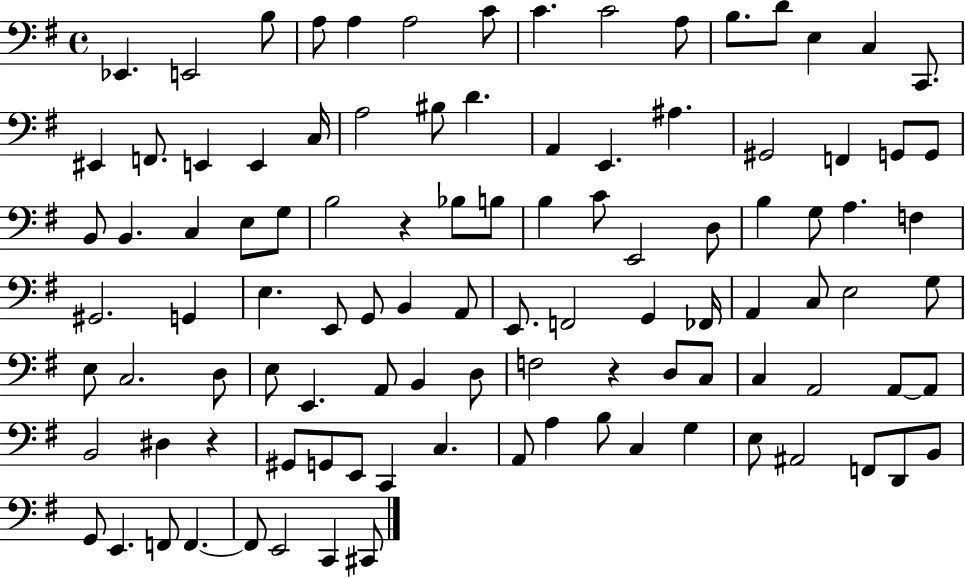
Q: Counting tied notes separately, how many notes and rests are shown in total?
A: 104